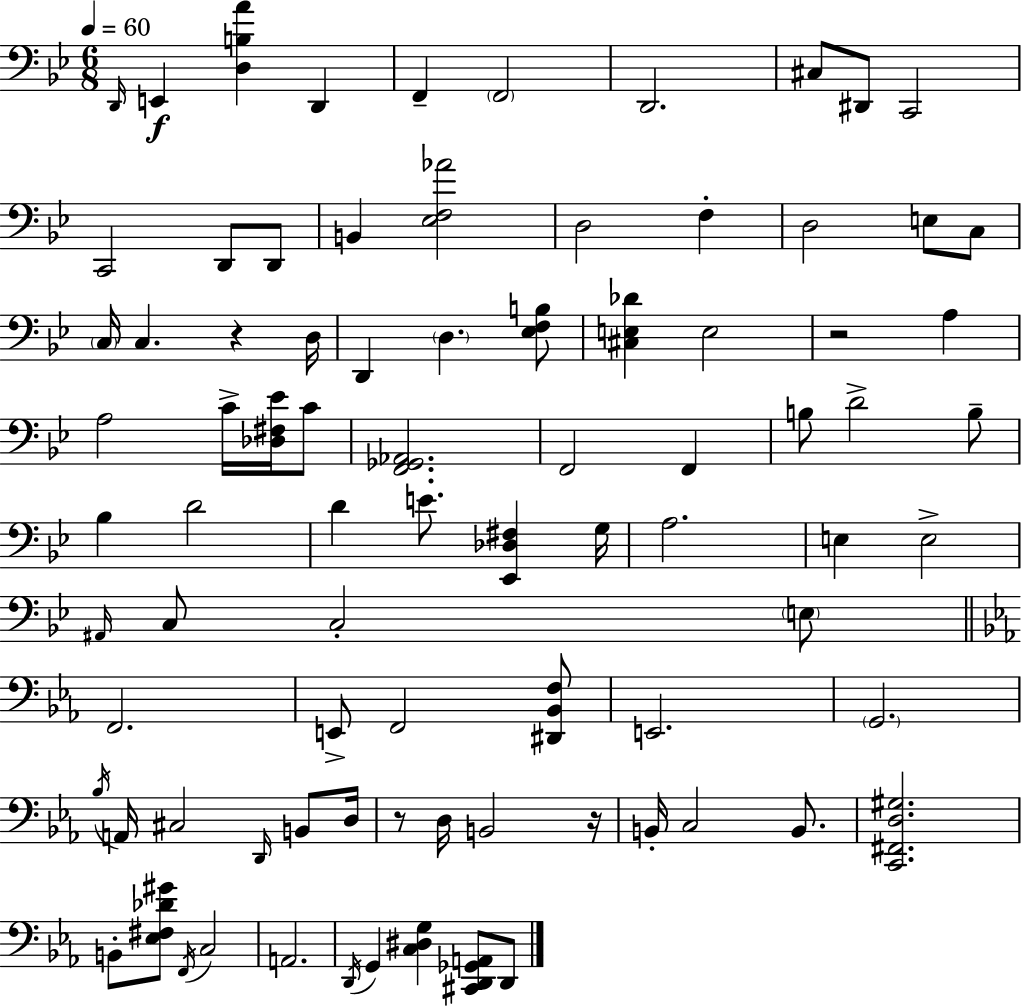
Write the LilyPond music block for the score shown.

{
  \clef bass
  \numericTimeSignature
  \time 6/8
  \key bes \major
  \tempo 4 = 60
  \grace { d,16 }\f e,4 <d b a'>4 d,4 | f,4-- \parenthesize f,2 | d,2. | cis8 dis,8 c,2 | \break c,2 d,8 d,8 | b,4 <ees f aes'>2 | d2 f4-. | d2 e8 c8 | \break \parenthesize c16 c4. r4 d16 | d,4 \parenthesize d4. <ees f b>8 | <cis e des'>4 e2 | r2 a4 | \break a2 c'16-> <des fis ees'>16 c'8 | <f, ges, aes,>2. | f,2 f,4 | b8 d'2-> b8-- | \break bes4 d'2 | d'4 e'8. <ees, des fis>4 g16 | a2. | e4 e2-> | \break \grace { ais,16 } c8 c2-. \parenthesize e8 | \bar "||" \break \key ees \major f,2. | e,8-> f,2 <dis, bes, f>8 | e,2. | \parenthesize g,2. | \break \acciaccatura { bes16 } a,16 cis2 \grace { d,16 } b,8 d16 | r8 d16 b,2 r16 | b,16-. c2 b,8. | <c, fis, d gis>2. | \break b,8-. <ees fis des' gis'>8 \acciaccatura { f,16 } c2 | a,2. | \acciaccatura { d,16 } g,4 <c dis g>4 <cis, d, ges, a,>8 d,8 | \bar "|."
}